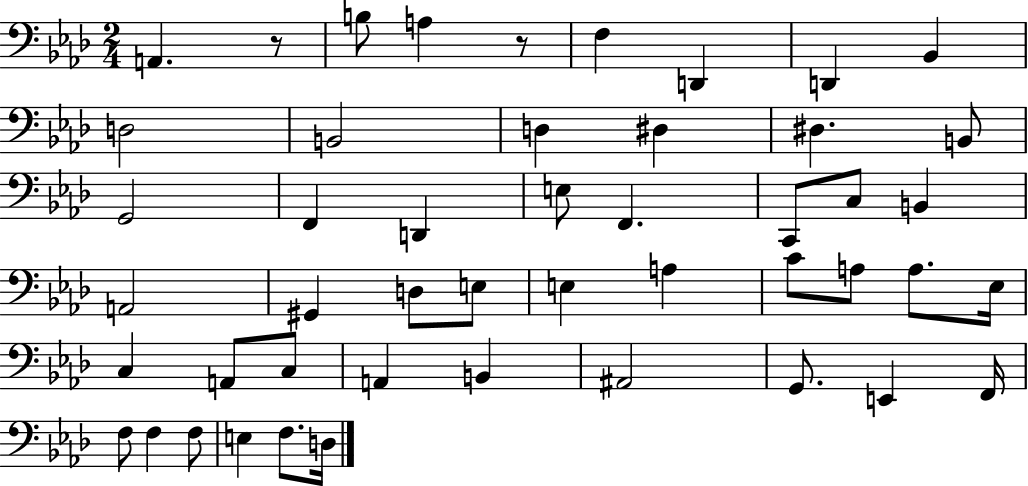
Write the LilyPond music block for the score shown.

{
  \clef bass
  \numericTimeSignature
  \time 2/4
  \key aes \major
  a,4. r8 | b8 a4 r8 | f4 d,4 | d,4 bes,4 | \break d2 | b,2 | d4 dis4 | dis4. b,8 | \break g,2 | f,4 d,4 | e8 f,4. | c,8 c8 b,4 | \break a,2 | gis,4 d8 e8 | e4 a4 | c'8 a8 a8. ees16 | \break c4 a,8 c8 | a,4 b,4 | ais,2 | g,8. e,4 f,16 | \break f8 f4 f8 | e4 f8. d16 | \bar "|."
}